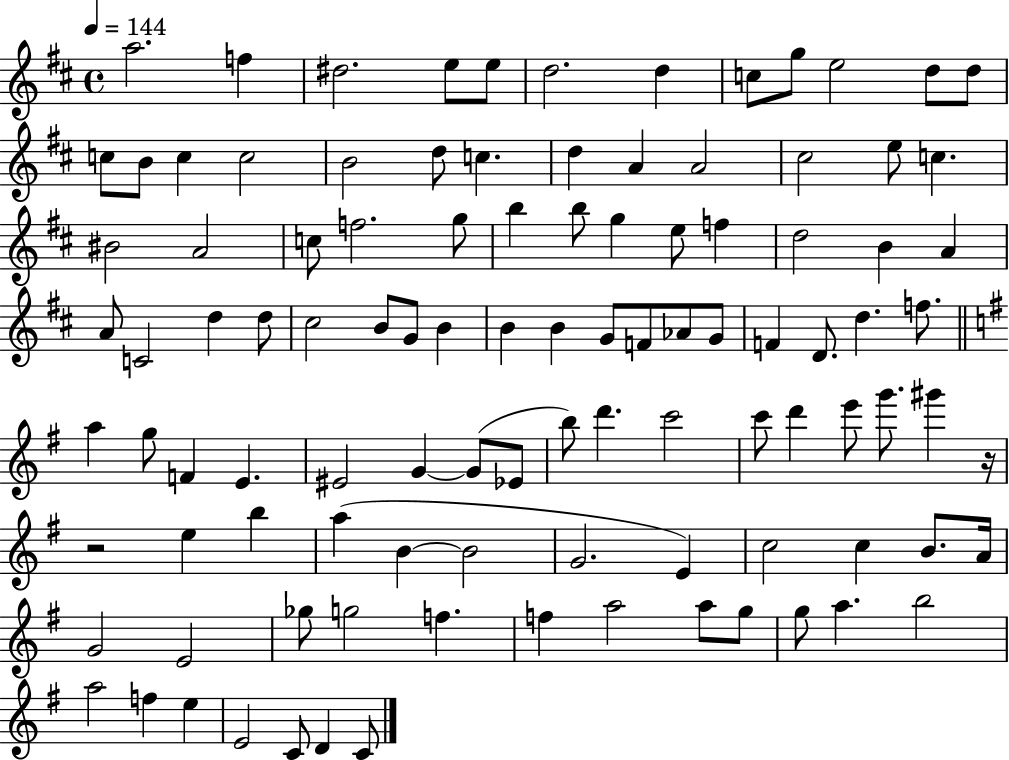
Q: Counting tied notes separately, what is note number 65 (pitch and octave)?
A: B5